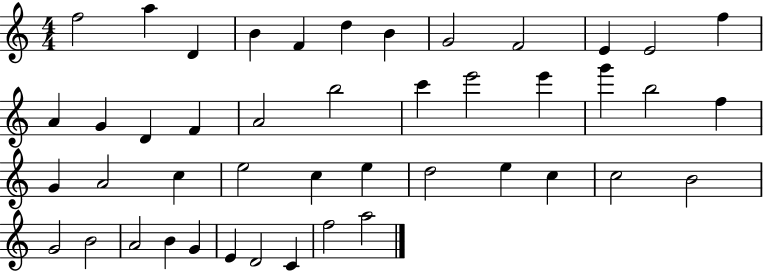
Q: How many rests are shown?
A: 0